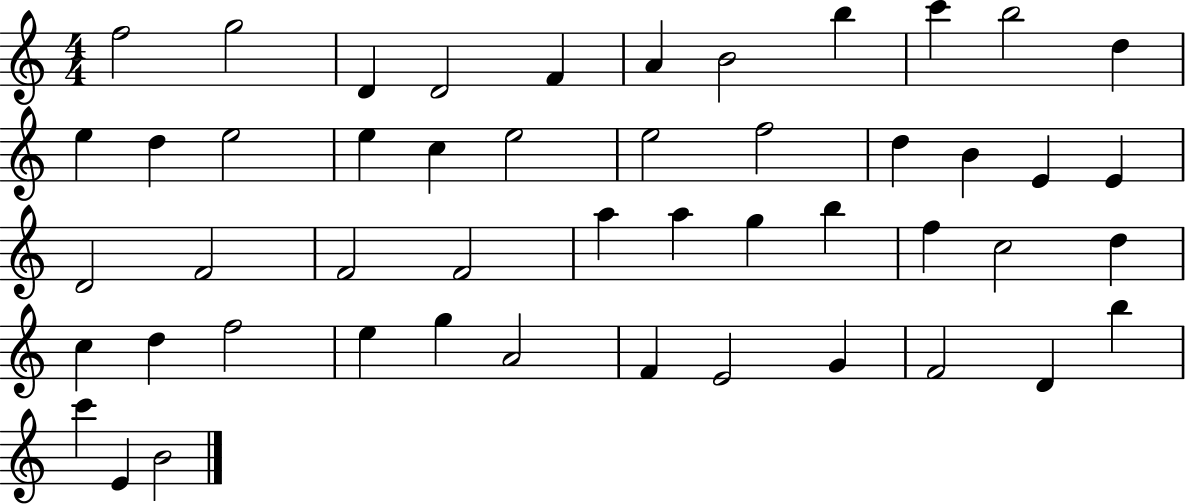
{
  \clef treble
  \numericTimeSignature
  \time 4/4
  \key c \major
  f''2 g''2 | d'4 d'2 f'4 | a'4 b'2 b''4 | c'''4 b''2 d''4 | \break e''4 d''4 e''2 | e''4 c''4 e''2 | e''2 f''2 | d''4 b'4 e'4 e'4 | \break d'2 f'2 | f'2 f'2 | a''4 a''4 g''4 b''4 | f''4 c''2 d''4 | \break c''4 d''4 f''2 | e''4 g''4 a'2 | f'4 e'2 g'4 | f'2 d'4 b''4 | \break c'''4 e'4 b'2 | \bar "|."
}